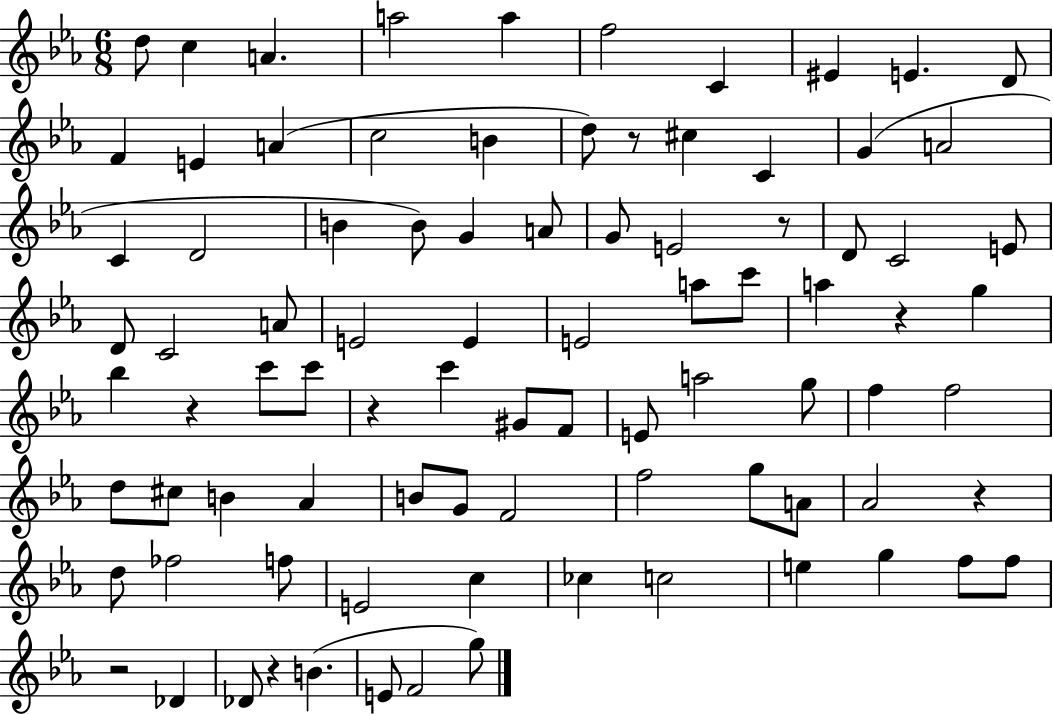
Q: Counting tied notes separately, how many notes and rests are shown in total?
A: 88